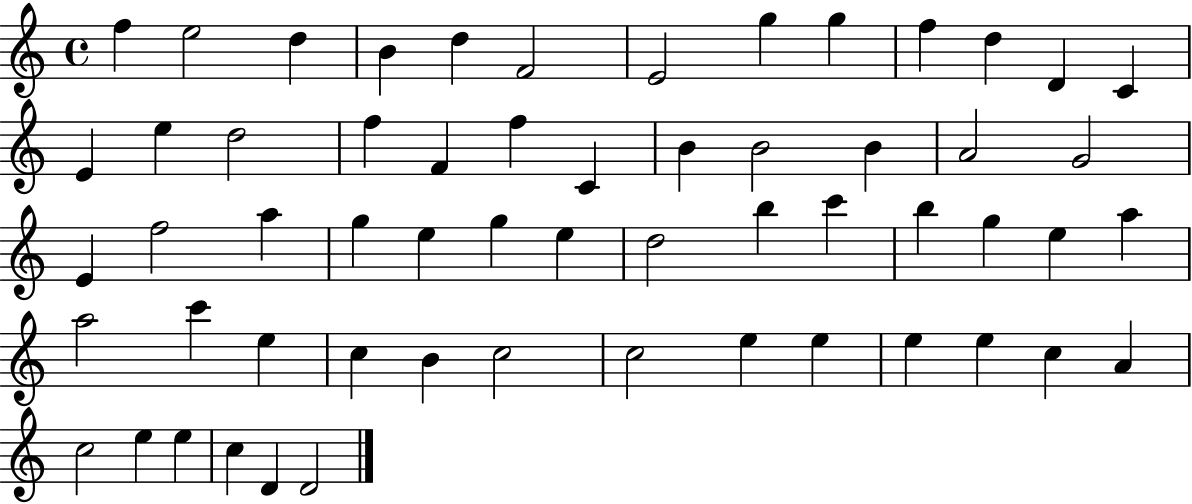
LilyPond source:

{
  \clef treble
  \time 4/4
  \defaultTimeSignature
  \key c \major
  f''4 e''2 d''4 | b'4 d''4 f'2 | e'2 g''4 g''4 | f''4 d''4 d'4 c'4 | \break e'4 e''4 d''2 | f''4 f'4 f''4 c'4 | b'4 b'2 b'4 | a'2 g'2 | \break e'4 f''2 a''4 | g''4 e''4 g''4 e''4 | d''2 b''4 c'''4 | b''4 g''4 e''4 a''4 | \break a''2 c'''4 e''4 | c''4 b'4 c''2 | c''2 e''4 e''4 | e''4 e''4 c''4 a'4 | \break c''2 e''4 e''4 | c''4 d'4 d'2 | \bar "|."
}